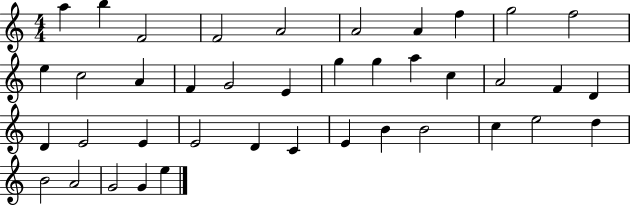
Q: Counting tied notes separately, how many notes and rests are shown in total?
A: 40